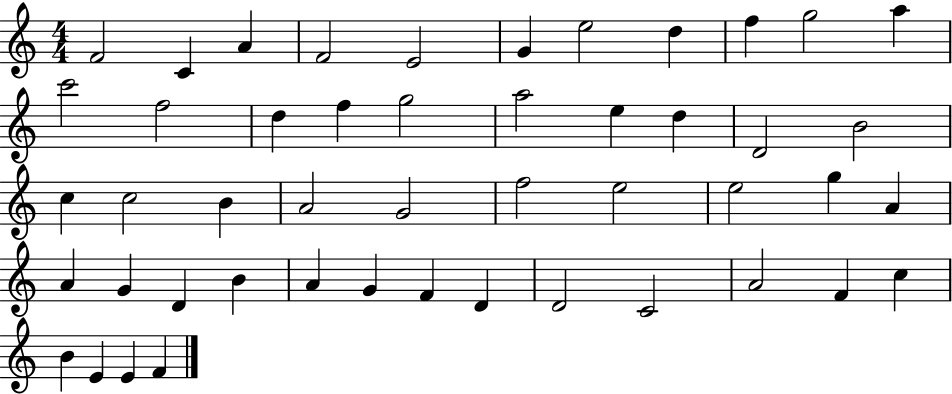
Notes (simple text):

F4/h C4/q A4/q F4/h E4/h G4/q E5/h D5/q F5/q G5/h A5/q C6/h F5/h D5/q F5/q G5/h A5/h E5/q D5/q D4/h B4/h C5/q C5/h B4/q A4/h G4/h F5/h E5/h E5/h G5/q A4/q A4/q G4/q D4/q B4/q A4/q G4/q F4/q D4/q D4/h C4/h A4/h F4/q C5/q B4/q E4/q E4/q F4/q